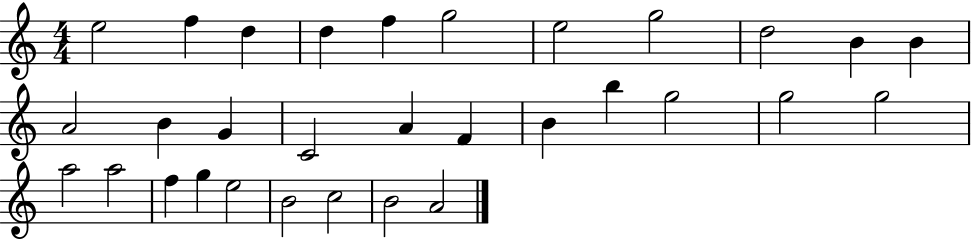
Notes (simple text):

E5/h F5/q D5/q D5/q F5/q G5/h E5/h G5/h D5/h B4/q B4/q A4/h B4/q G4/q C4/h A4/q F4/q B4/q B5/q G5/h G5/h G5/h A5/h A5/h F5/q G5/q E5/h B4/h C5/h B4/h A4/h